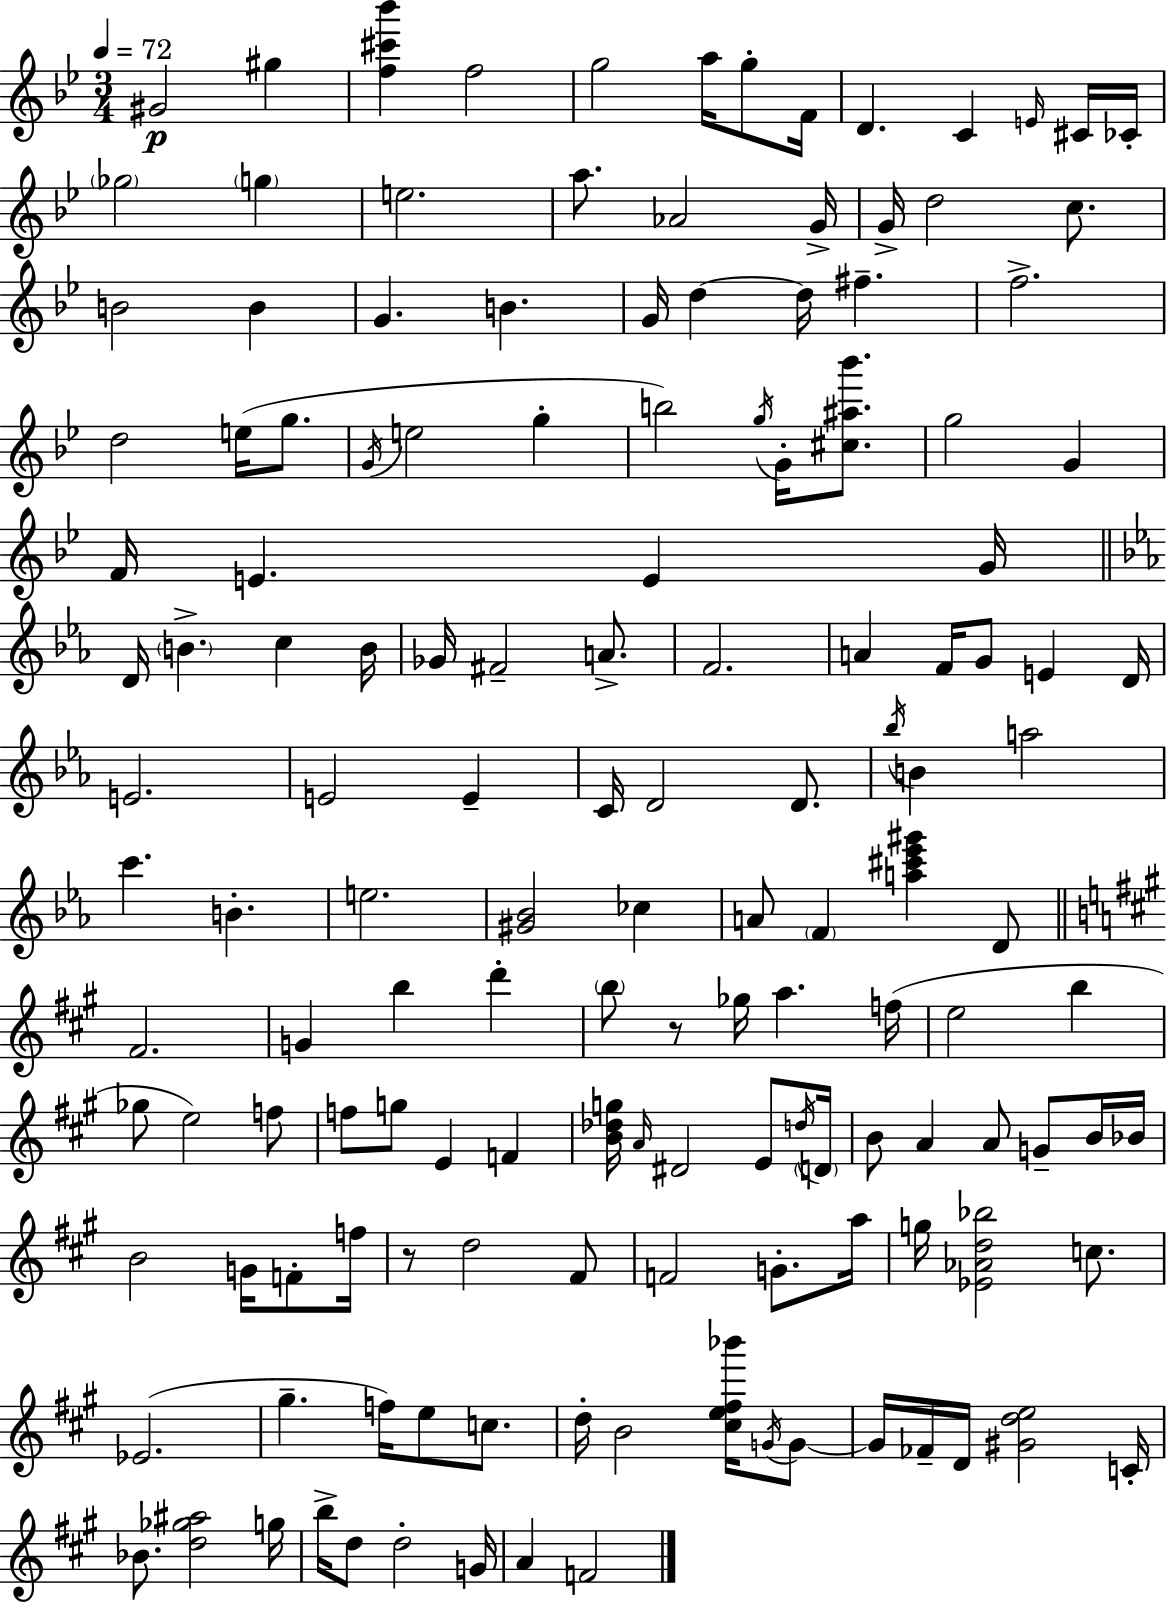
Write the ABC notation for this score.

X:1
T:
M:3/4
L:1/8
Q:1/4=72
K:Gm
!p!^G4 ^g2 | [f^c'b']2 f4 | g4 a/2 .g F/2 | D3 C2 {=E/2} ^C/2 ._C/2 |
_g4 =g2 | =e6 | a3/2 _A4 !accent!G/2 | !accent!G/2 d4 c3/2 |
=B4 =B2 | G3 =B3 | G/2 d2- d/2 !tenuto!^f3 | !accent!f6 |
d4 (=e/2 g3/2 | {/G/2} =e4 .g2 | =b4) {/g/2} .G/2 [^c^a_b']3/2 | g4 G2 |
F/2 =E3 =E2 G/2 ||
K:Cm
D/2 !accent!=B3 c2 =B/2 | _G/2 !tenuto!^F4 !accent!=A3/2 | F6 | =A2 F/2 G =E2 D/2 |
=E6 | =E4 !tenuto!=E2 | C/2 D4 D3/2 | {/b/2} =B2 =a4 |
c'3 .=B3 | =e6 | [^GB]4 _c2 | =A F2 [=a^c'e'^g']2 D ||
K:A
F6 | =G2 b2 .d'2 | b z _g/2 a3 (=f/2 | e4 b2 |
_g e4) =f | =f =g E2 =F2 | [B_d=g]/2 {A/2} ^D4 E {/=d/2} =D/2 | B A2 A !tenuto!=G B/2 _B/2 |
B4 =G/2 .=F =f/2 | z d4 F | =F4 .=G3/2 a/2 | =g/2 [_E_Ad_b]4 =c3/2 |
(_E6 | !tenuto!g3 =f/2) e =c3/2 | .d/2 B4 [cef_b']/2 {/=G/2} =G- | =G/2 !tenuto!_F/2 D/2 [^Gde]4 .=C/2 |
_B3/2 [d_g^a]4 =g/2 | !accent!b/2 d .d4 =G/2 | A2 =F4 |]